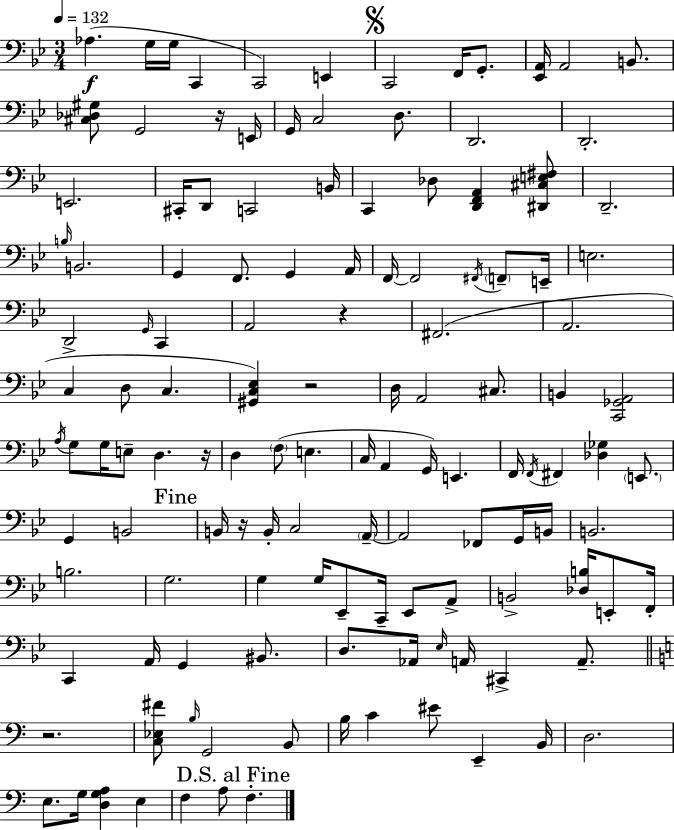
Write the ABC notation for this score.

X:1
T:
M:3/4
L:1/8
Q:1/4=132
K:Bb clef=bass
(!f!_A,3 G,/2 G,/2 C,,2 | C,,4) =E,,2 !segno!| C,,4 F,,/2 .G,,3/2 | [E,,A,,]/2 A,,4 =B,,3/2 |
[^C,_D,^G,] =G,,4 z/2 =E,,/2 | G,,/2 C,4 D,3/2 | D,,6 | .D,,6 |
=E,,6 | .^C,,/2 D,, =C,,4 =B,,/2 | C,,2 _D, [=D,,F,,A,,]2 [^D,,^C,=E,^F,] | !tenuto!D,,6 |
{=B,/2} =B,,6 | G,,2 F,,3/2 G,,2 A,,/2 | F,,/2- F,,4 {/^F,,/2} !tenuto!=F,, !tenuto!=E,,/2 | =E,6 |
!accent!D,,4 {G,,/2} C,,2 | A,,4 z2 | (^F,,6 | A,,6 |
C,2 D, C,3 | [^G,,C,E,]2) z4 | D,/2 A,,4 ^C,3/2 | =B,,2 [C,,_G,,A,,]4 |
{/A,/2} G, G,/2 !tenuto!=E, D,3 z/2 | D,2 (F, =E,3 | C,/2 A,,2 G,,/2) =E,,3 | F,,/2 {/F,,/2} ^F,,2 [_D,_G,]2 =E,,3/2 |
G,,2 =B,,4 "^Fine"| =B,,/2 z/2 .=B,,/2 C,4 !tenuto!A,,/2- | A,,4 _F,, G,,/2 =B,,/2 | =B,,6 |
=B,6 | G,6 | G,2 G,/2 !tenuto!E,, !tenuto!C,,/2 E,, !accent!A,, | !accent!=B,,4 [_D,=B,]/2 .=E,, .F,,/2 |
C,,2 A,,/2 G,,2 ^B,,3/2 | D,3/2 _A,,/2 {E,/2} =A,,/2 !accent!^C,,2 !tenuto!=A,,3/2 ||
K:C clef=bass
z6 | [C,_E,^F] {B,/2} G,,4 B,, | B,/2 C2 ^E !tenuto!=E,,2 B,,/2 | D,6 |
E,3/2 G,/2 [D,G,A,]2 E,2 | F,2 A, .F,3 "^D.S. al Fine"|]